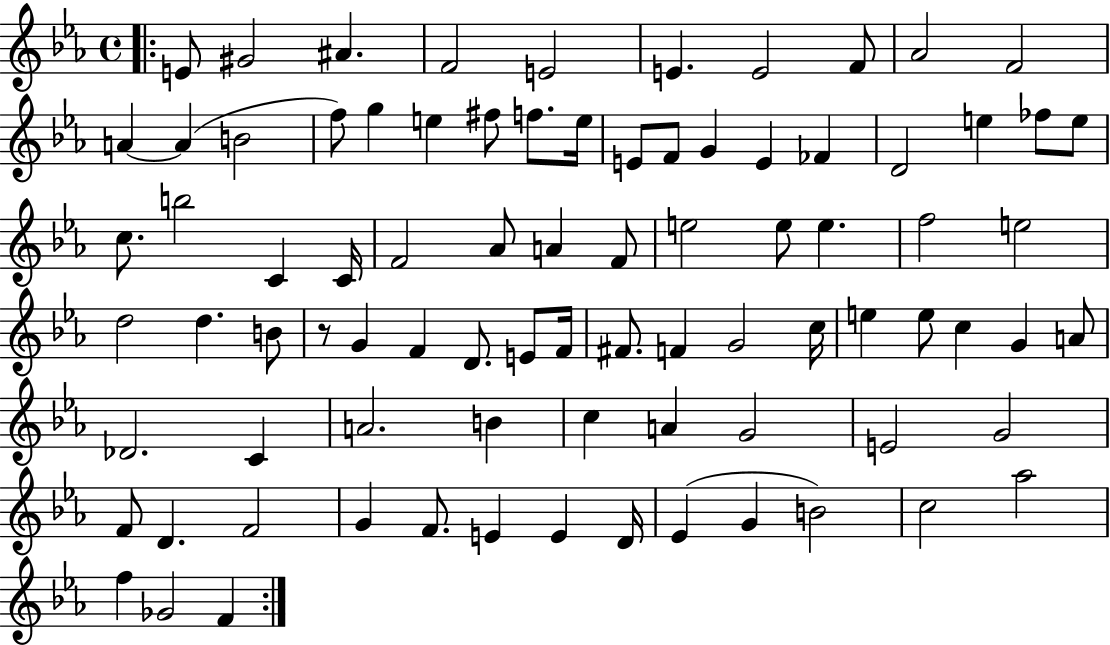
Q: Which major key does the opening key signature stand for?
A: Eb major